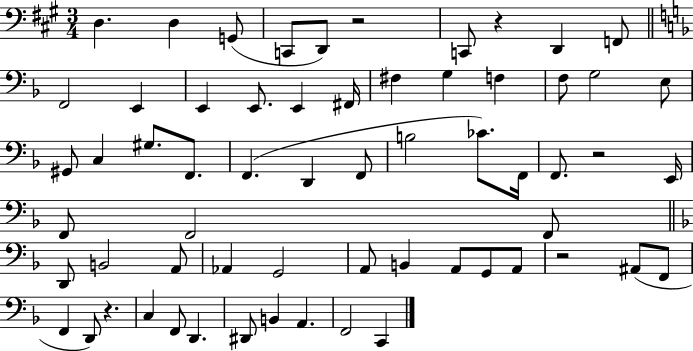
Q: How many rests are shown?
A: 5